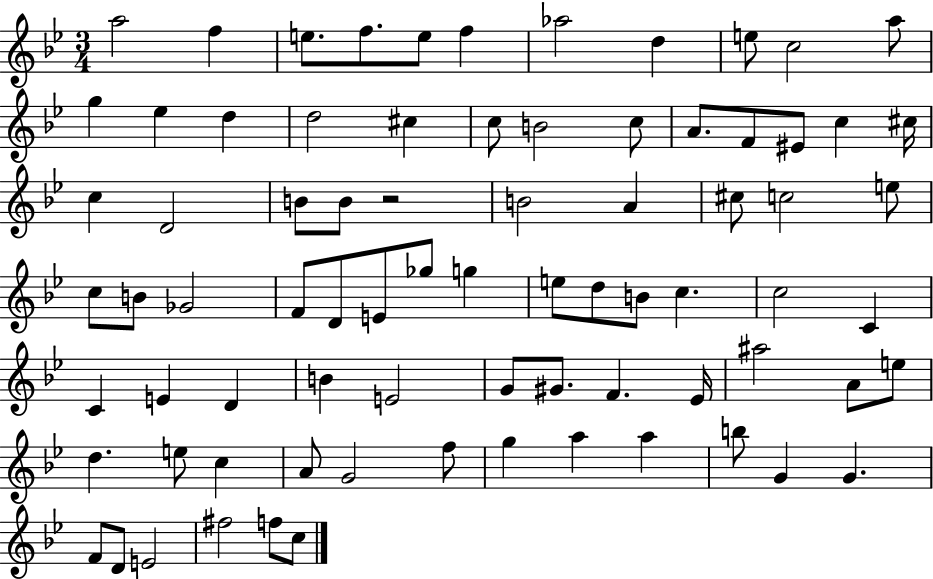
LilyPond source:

{
  \clef treble
  \numericTimeSignature
  \time 3/4
  \key bes \major
  a''2 f''4 | e''8. f''8. e''8 f''4 | aes''2 d''4 | e''8 c''2 a''8 | \break g''4 ees''4 d''4 | d''2 cis''4 | c''8 b'2 c''8 | a'8. f'8 eis'8 c''4 cis''16 | \break c''4 d'2 | b'8 b'8 r2 | b'2 a'4 | cis''8 c''2 e''8 | \break c''8 b'8 ges'2 | f'8 d'8 e'8 ges''8 g''4 | e''8 d''8 b'8 c''4. | c''2 c'4 | \break c'4 e'4 d'4 | b'4 e'2 | g'8 gis'8. f'4. ees'16 | ais''2 a'8 e''8 | \break d''4. e''8 c''4 | a'8 g'2 f''8 | g''4 a''4 a''4 | b''8 g'4 g'4. | \break f'8 d'8 e'2 | fis''2 f''8 c''8 | \bar "|."
}